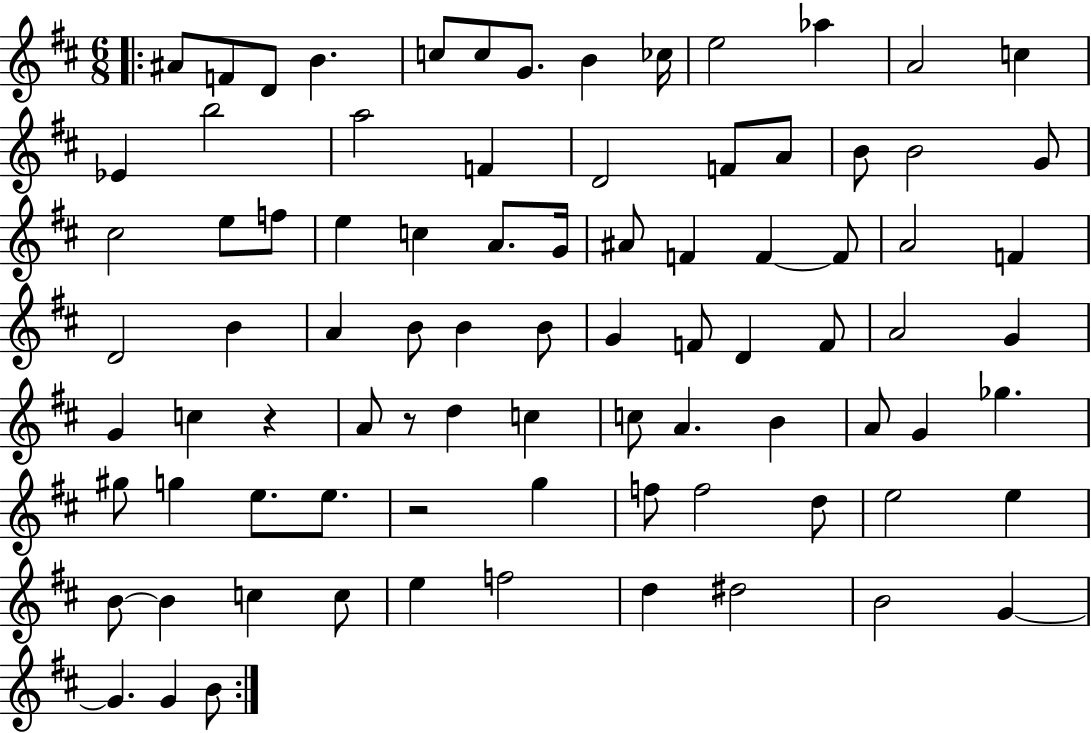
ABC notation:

X:1
T:
M:6/8
L:1/8
K:D
|: ^A =F D B3 | =c =c G3/2 B2 _c/2 | e4 _a2 | A4 =c2 |
_E2 b4 | a4 =F2 | D4 =F A | B B4 G |
c4 e =f | e2 =c2 A3/2 G/2 | ^A =F2 =F2- =F | A4 =F2 |
D4 B2 | A2 B B2 B | G2 =F D2 =F | A4 G2 |
G2 =c2 z2 | A z d2 =c2 | =c A3 B2 | A G2 _g3 |
^g =g2 e3/2 e3/2 | z4 g2 | =f =f4 d | e4 e2 |
B- B2 =c2 =c | e2 =f4 | d2 ^d4 | B4 G2- |
G3 G2 B :|